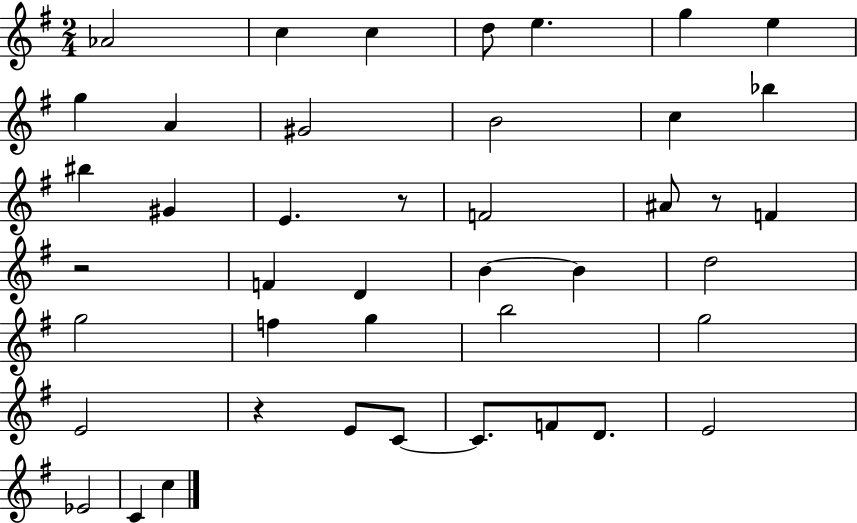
X:1
T:
M:2/4
L:1/8
K:G
_A4 | c2 c2 | d e3 | g2 e2 |
g2 A2 | ^G4 | B4 | c2 _b2 |
^b2 ^G2 | E3 z | =F4 | ^A z =F2 |
z4 | =F2 D2 | B2- B2 | d4 |
g4 | =f2 g2 | b4 | g4 |
E4 | z2 E C- | C3/2 =F D3/2 | E4 |
_E4 | C2 c2 |]